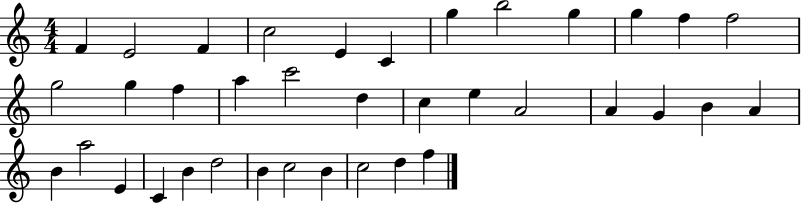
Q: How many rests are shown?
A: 0